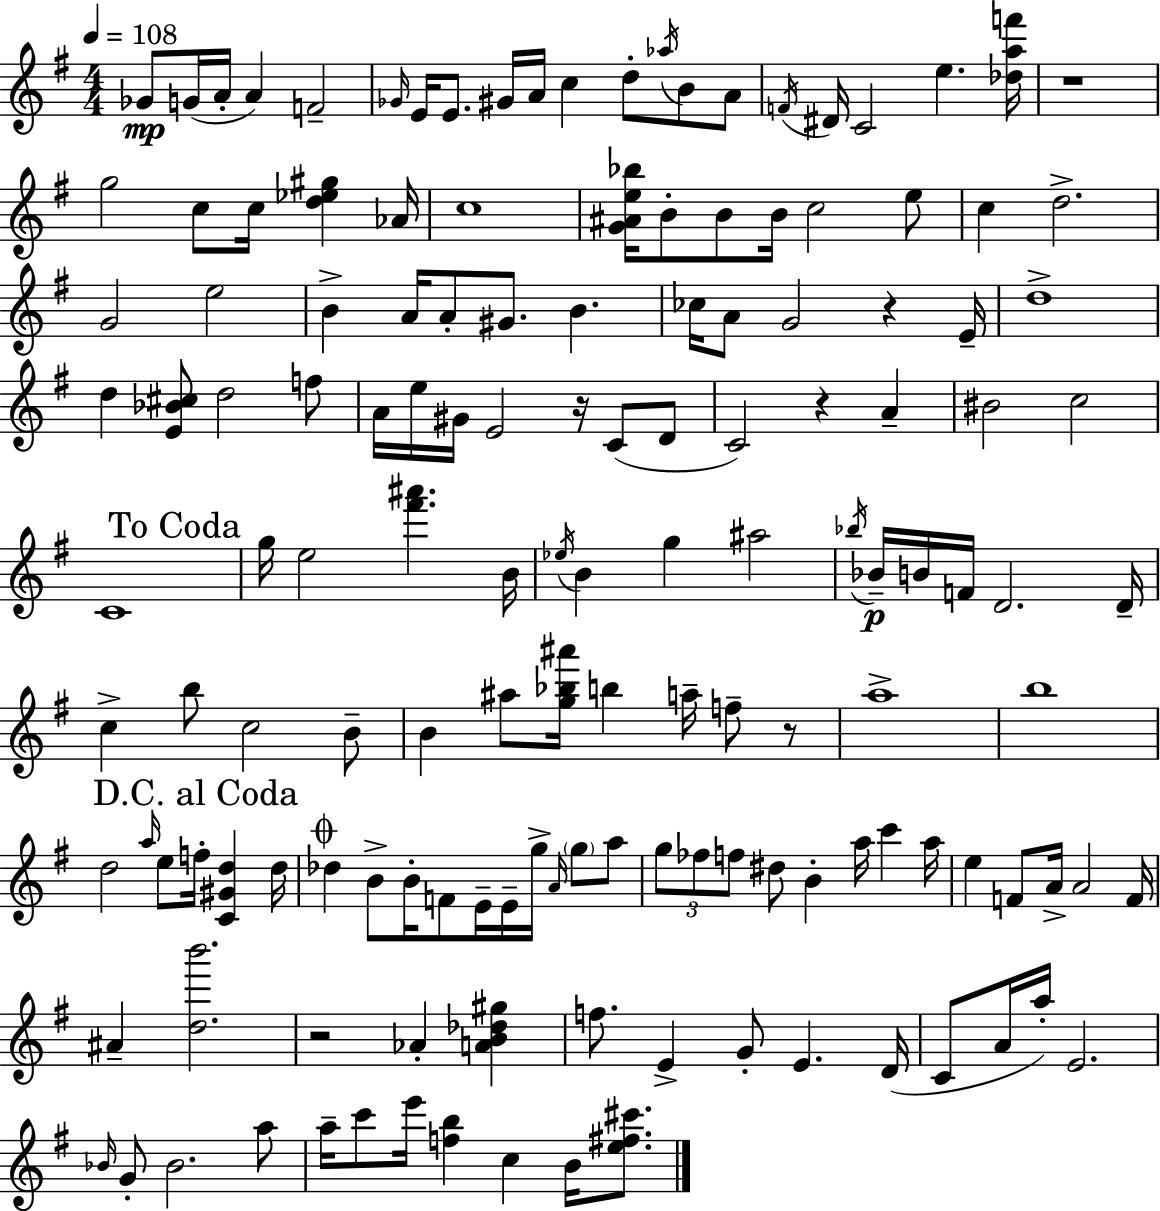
{
  \clef treble
  \numericTimeSignature
  \time 4/4
  \key e \minor
  \tempo 4 = 108
  ges'8\mp g'16( a'16-. a'4) f'2-- | \grace { ges'16 } e'16 e'8. gis'16 a'16 c''4 d''8-. \acciaccatura { aes''16 } b'8 a'8 | \acciaccatura { f'16 } dis'16 c'2 e''4. <des'' a'' f'''>16 | r1 | \break g''2 c''8 c''16 <d'' ees'' gis''>4 aes'16 | c''1 | <g' ais' e'' bes''>16 b'8-. b'8 b'16 c''2 e''8 | c''4 d''2.-> | \break g'2 e''2 | b'4-> a'16 a'8-. gis'8. b'4. | ces''16 a'8 g'2 r4 e'16-- | d''1-> | \break d''4 <e' bes' cis''>8 d''2 f''8 | a'16 e''16 gis'16 e'2 r16 c'8( d'8 | c'2) r4 a'4-- | bis'2 c''2 | \break c'1 | \once \override Score.RehearsalMark.break-visibility = #begin-of-line-invisible \once \override Score.RehearsalMark.self-alignment-X = #RIGHT \mark "To Coda" g''16 e''2 <fis''' ais'''>4. b'16 | \acciaccatura { ees''16 } b'4 g''4 ais''2 | \acciaccatura { bes''16 }\p bes'16-- b'16 f'16 d'2. d'16-- | \break c''4-> b''8 c''2 b'8-- | b'4 ais''8 <g'' bes'' ais'''>16 b''4 a''16-- f''8-- r8 | a''1-> | b''1 | \break d''2 \grace { a''16 } e''8 f''16-. <c' gis' d''>4 d''16 | \once \override Score.RehearsalMark.break-visibility = #begin-of-line-invisible \once \override Score.RehearsalMark.self-alignment-X = #RIGHT \mark "D.C. al Coda" <>^\markup { \musicglyph "scripts.coda" } des''4 b'8-> b'16-. f'8 e'16-- e'16-- g''16-> \grace { a'16 } \parenthesize g''8 a''8 | \tuplet 3/2 { g''8 fes''8 f''8 } dis''8 b'4-. a''16 c'''4 a''16 | e''4 f'8 a'16-> a'2 f'16 | \break ais'4-- <d'' b'''>2. | r2 aes'4-. <a' b' des'' gis''>4 | f''8. e'4-> g'8-. e'4. d'16( | c'8 a'16 a''16-.) e'2. | \break \grace { bes'16 } g'8-. bes'2. a''8 | a''16-- c'''8 e'''16 <f'' b''>4 c''4 b'16 <e'' fis'' cis'''>8. | \bar "|."
}